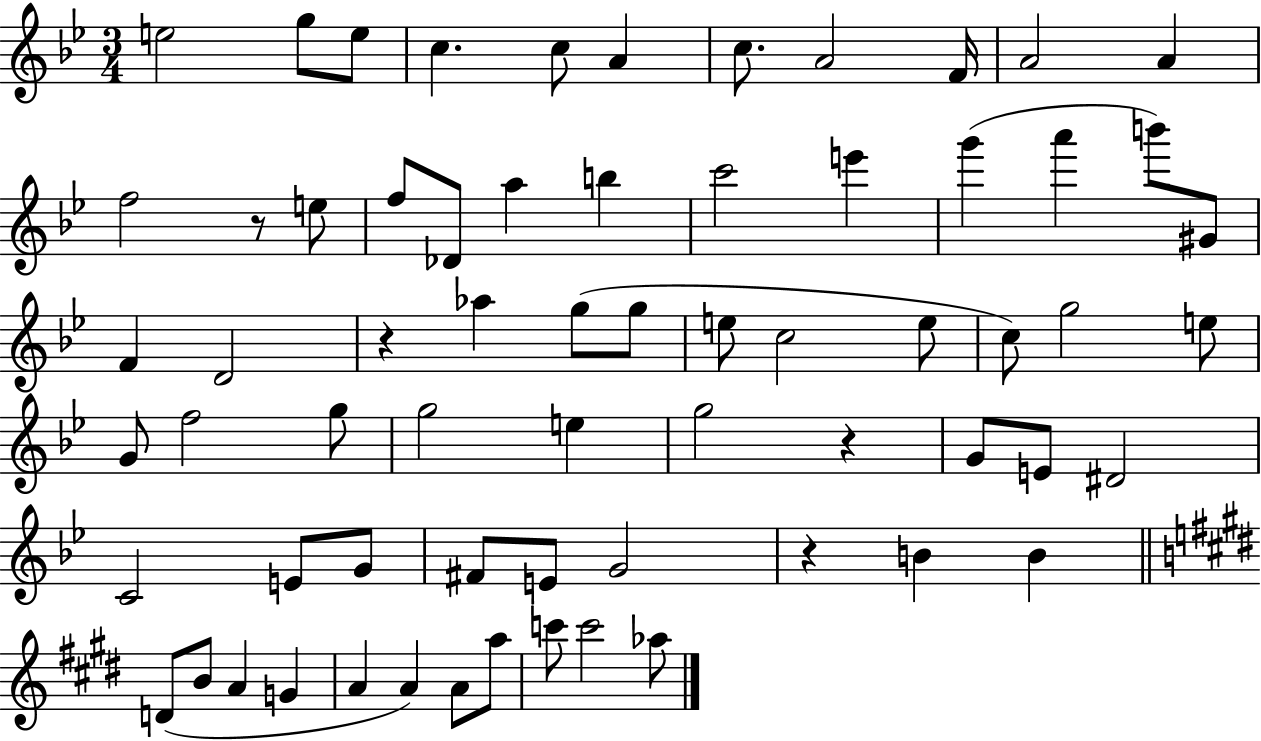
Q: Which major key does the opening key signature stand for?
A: Bb major